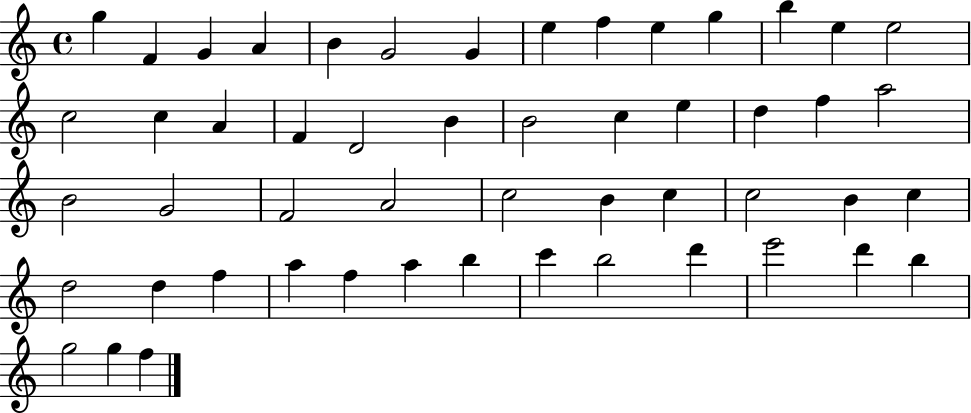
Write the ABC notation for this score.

X:1
T:
M:C
L:1/8
K:C
g2 F2 G2 A2 | B2 G4 G2 | e2 f2 e2 g2 | b2 e2 e4 |
c4 c2 A2 | F2 D4 B2 | B4 c2 e2 | d2 f2 a4 |
B4 G4 | F4 A4 | c4 B2 c2 | c4 B2 c2 |
d4 d2 f2 | a2 f2 a2 b2 | c'2 b4 d'2 | e'4 d'2 b2 |
g4 g2 f2 |]